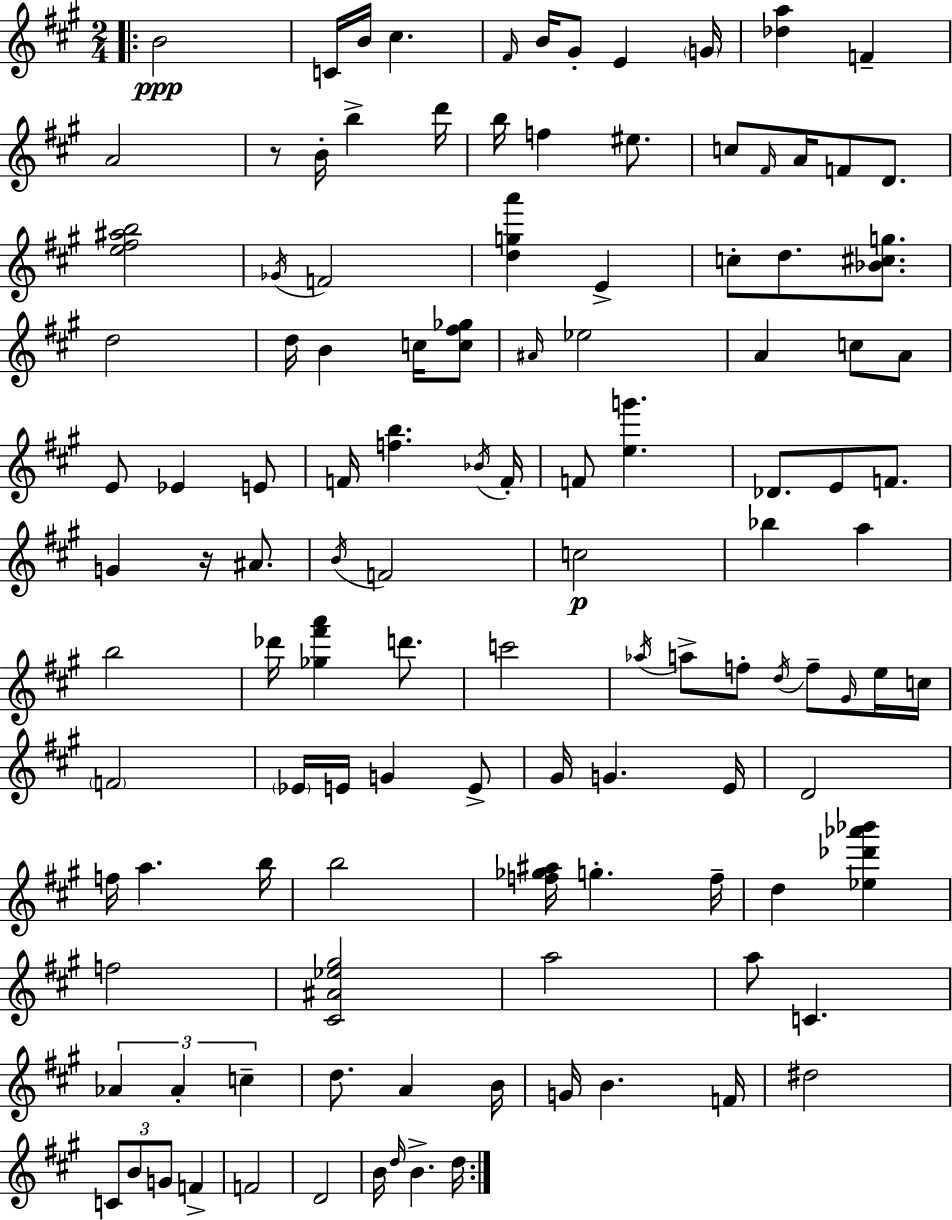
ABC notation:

X:1
T:
M:2/4
L:1/8
K:A
|: !ppp!B4 | =C/2 B/2 ^c3 | {F/2} B/2 .G E2 =G/2 | [_da]2 !tenuto!=F2 |
A4 | z .B/2 !accent!b2 d'/2 | b/2 =f2 ^e3/2 | =c {F/2} A/2 =F D3/2 |
[ef^ab]4 | {/_G/2} =F4 | [d=ga']2 !accent!E2 | .=c d3/2 [_B^c=g]3/2 |
d4 | d/2 B2 =c/2 [=cf_g] | {^A/2} _e4 | A2 =c A |
E _E2 =E | =F/2 [=fb]3 {/_B/2} .=F/2 | =F [e=g']3 | _D3/2 E =F3/2 |
=G2 z/2 ^A3/2 | {/B/2} =F4 | !p!=c4 | _b2 a2 |
b4 | _d'/2 [_gf'a']2 =d'3/2 | =c'4 | {/_a/2} !accent!=a .=f {/d/2} !tenuto!=f {G/2} e/2 =c/2 |
=F4 | _E/2 =E/2 =G2 !accent!=E | G/2 =G3 E/2 | D4 |
=f/2 a3 b/2 | b4 | [=f_g^a]/2 .=g3 !tenuto!=f/2 | d2 [_e_d'_a'_b']2 |
=f4 | [C^A_eg]4 | a4 | a =C3 |
(3_A2 ._A2 !tenuto!=c2 | d3/2 A2 B/2 | =G/2 B3 =F/2 | ^d4 |
(3=C B =G !accent!=F2 | =F4 | D4 | B/2 {d/2} !accent!B3 d/2 :|